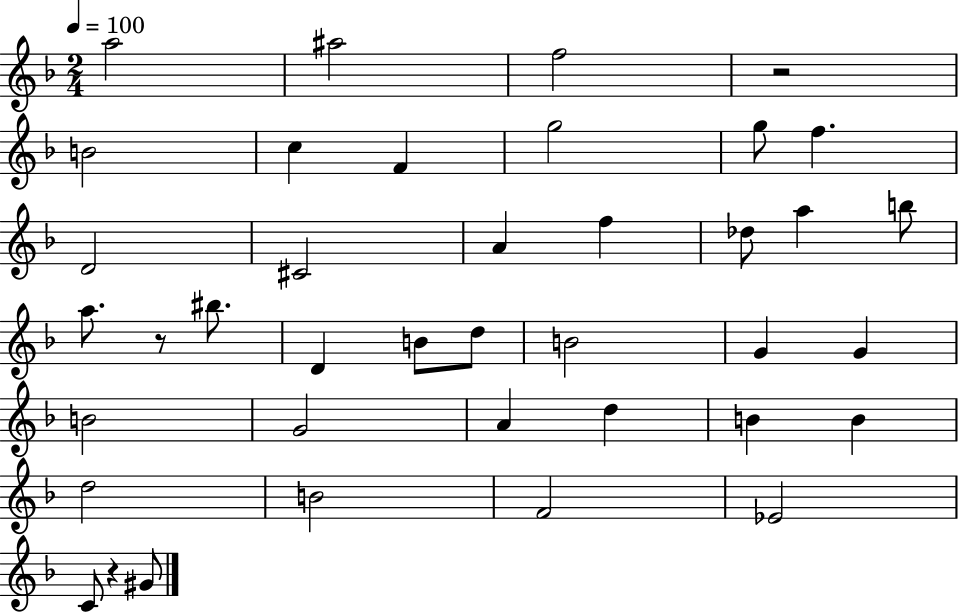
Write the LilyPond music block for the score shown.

{
  \clef treble
  \numericTimeSignature
  \time 2/4
  \key f \major
  \tempo 4 = 100
  a''2 | ais''2 | f''2 | r2 | \break b'2 | c''4 f'4 | g''2 | g''8 f''4. | \break d'2 | cis'2 | a'4 f''4 | des''8 a''4 b''8 | \break a''8. r8 bis''8. | d'4 b'8 d''8 | b'2 | g'4 g'4 | \break b'2 | g'2 | a'4 d''4 | b'4 b'4 | \break d''2 | b'2 | f'2 | ees'2 | \break c'8 r4 gis'8 | \bar "|."
}